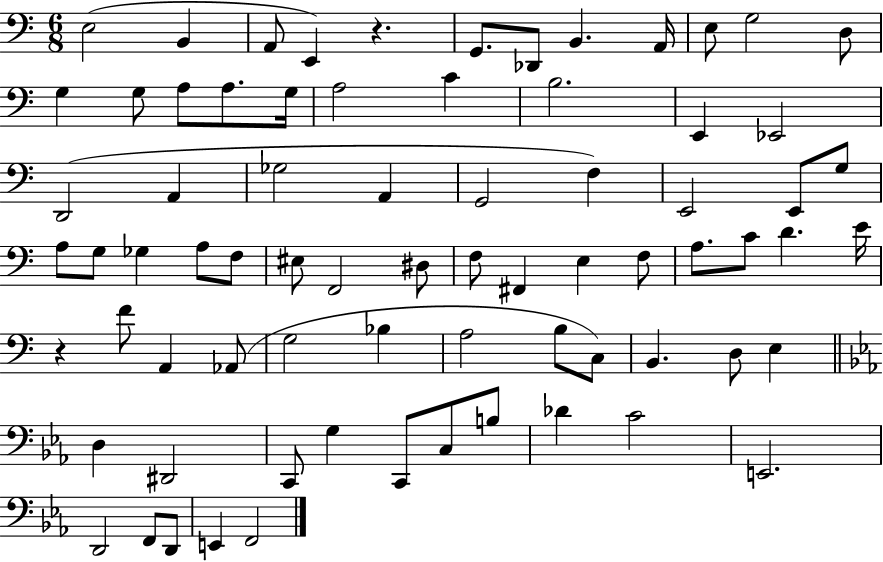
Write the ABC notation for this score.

X:1
T:
M:6/8
L:1/8
K:C clef=bass
(E,4 B,,2 | A,, E,,2) z3 | G,,3/2 _D,, B,,3 A,,/2 | E, G,4 D, |
G,2 G, A, A,3/2 G,/2 | A,4 C2 | B,6 | E,,2 _E,,4 |
(D,,4 A,,2 | _G,4 A,,2 | G,,4 F,2) | E,,4 E,, G, |
A, G, _G,2 A, F, | ^E, F,,4 ^D, | F, ^F,,2 E,2 =F, | A,3/2 C D3 E/2 |
z2 F A,,2 (_A,, | G,4 _B,2 | A,4 B, C,) | B,,3 D, E,2 ||
K:Cm clef=bass
D,2 ^D,,4 | C,, G,2 C,, C, =B, | _D2 C4 | =E,,6 |
D,,4 F,, D,, | =E,,2 F,,4 |]